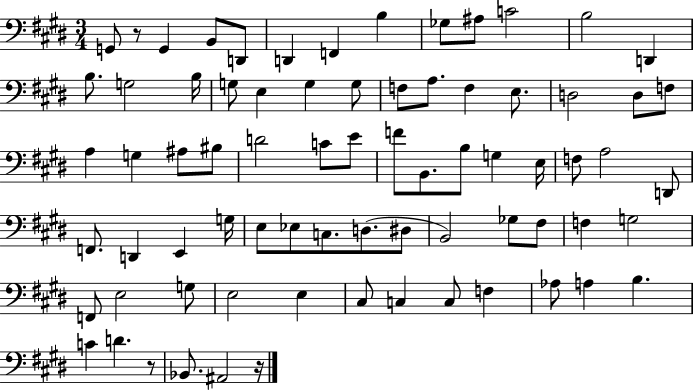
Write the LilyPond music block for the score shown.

{
  \clef bass
  \numericTimeSignature
  \time 3/4
  \key e \major
  g,8 r8 g,4 b,8 d,8 | d,4 f,4 b4 | ges8 ais8 c'2 | b2 d,4 | \break b8. g2 b16 | g8 e4 g4 g8 | f8 a8. f4 e8. | d2 d8 f8 | \break a4 g4 ais8 bis8 | d'2 c'8 e'8 | f'8 b,8. b8 g4 e16 | f8 a2 d,8 | \break f,8. d,4 e,4 g16 | e8 ees8 c8. d8.( dis8 | b,2) ges8 fis8 | f4 g2 | \break f,8 e2 g8 | e2 e4 | cis8 c4 c8 f4 | aes8 a4 b4. | \break c'4 d'4. r8 | bes,8. ais,2 r16 | \bar "|."
}